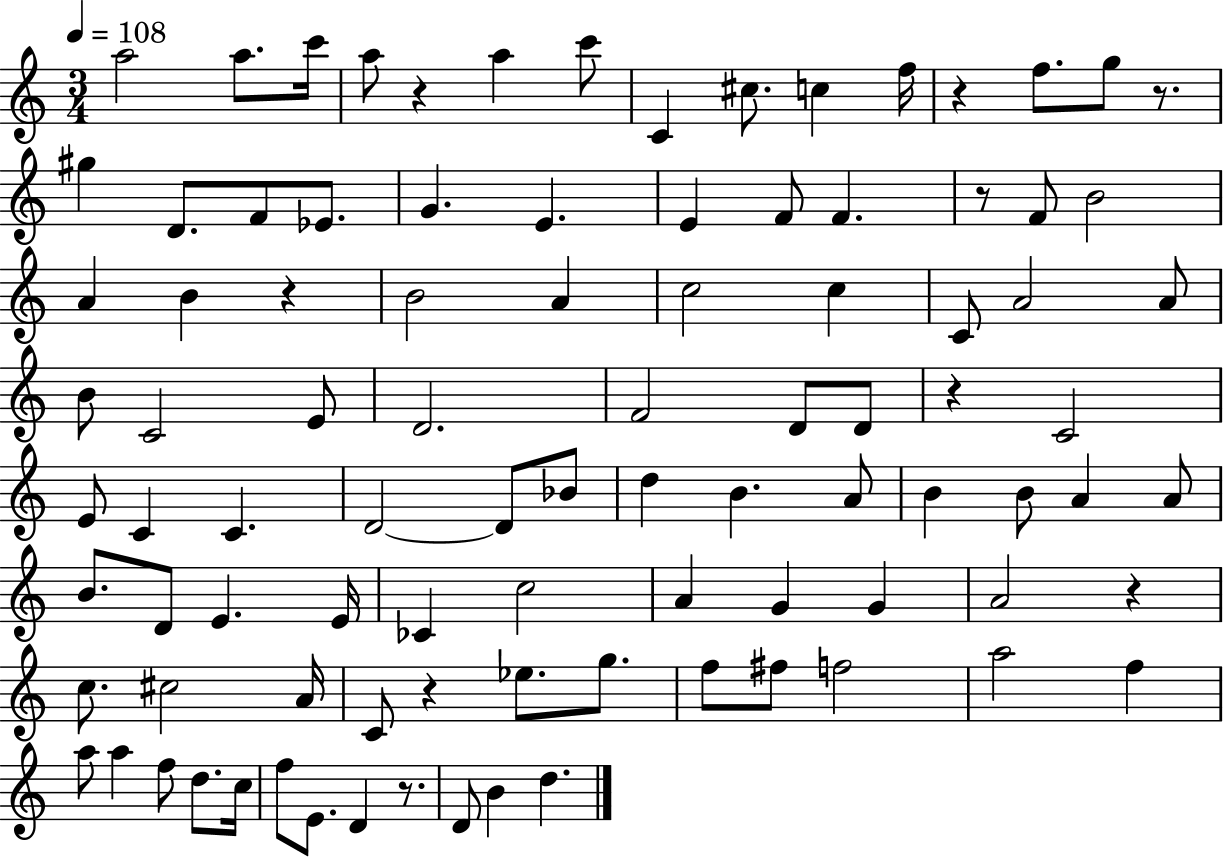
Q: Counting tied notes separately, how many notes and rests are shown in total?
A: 94